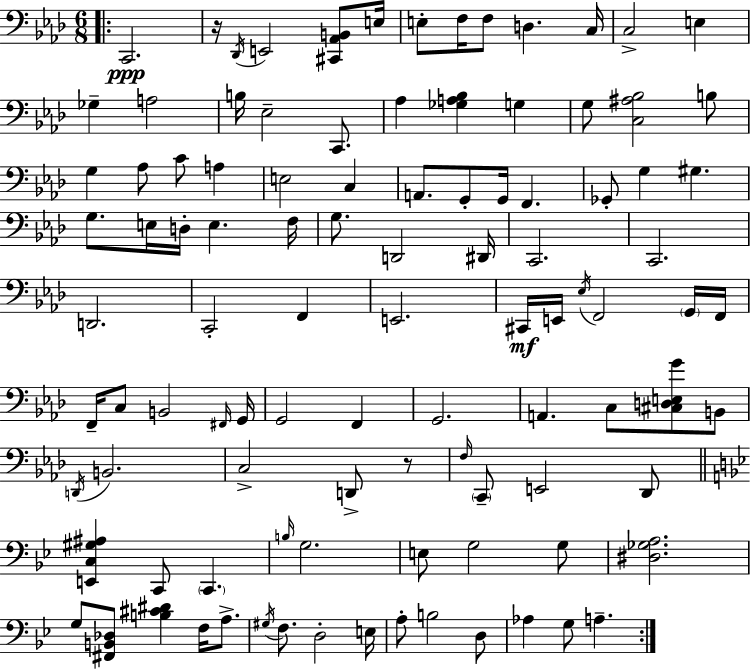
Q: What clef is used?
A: bass